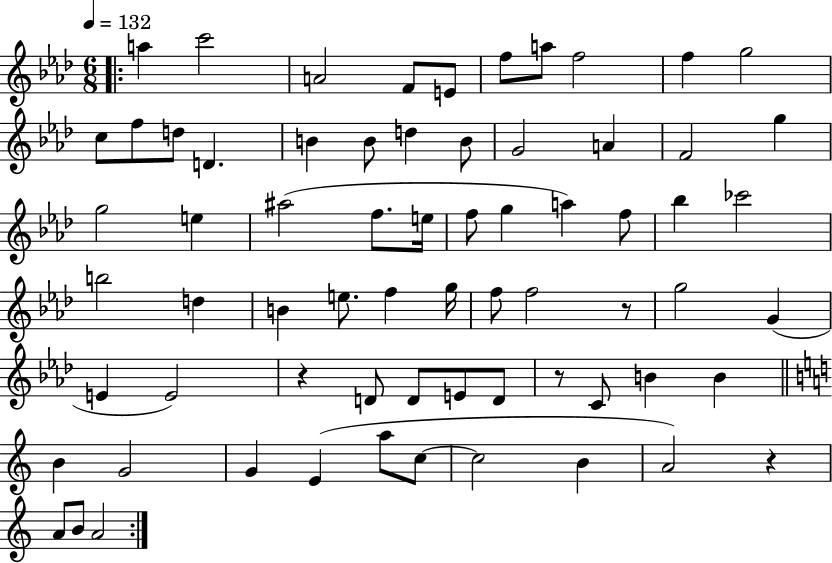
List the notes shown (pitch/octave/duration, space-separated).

A5/q C6/h A4/h F4/e E4/e F5/e A5/e F5/h F5/q G5/h C5/e F5/e D5/e D4/q. B4/q B4/e D5/q B4/e G4/h A4/q F4/h G5/q G5/h E5/q A#5/h F5/e. E5/s F5/e G5/q A5/q F5/e Bb5/q Cb6/h B5/h D5/q B4/q E5/e. F5/q G5/s F5/e F5/h R/e G5/h G4/q E4/q E4/h R/q D4/e D4/e E4/e D4/e R/e C4/e B4/q B4/q B4/q G4/h G4/q E4/q A5/e C5/e C5/h B4/q A4/h R/q A4/e B4/e A4/h